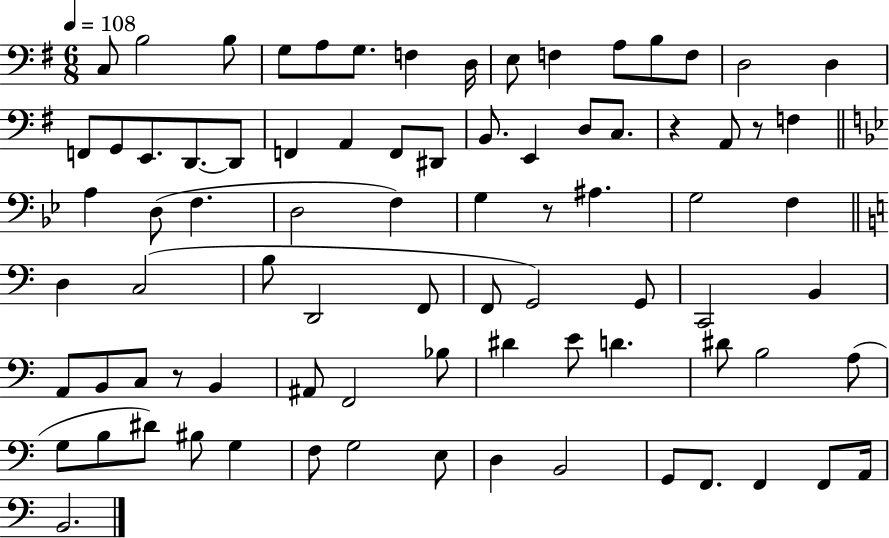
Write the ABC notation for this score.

X:1
T:
M:6/8
L:1/8
Q:1/4=108
K:G clef=bass
C, B,4 B, | G, A, G,3/2 =F,2 D,/2 | E, =F,2 A, B, =F, | D,4 D,2 |
=F,, G,, E,,3/2 D,,3/2- D,, | =F,,2 A,,2 =F,, ^D,, | B,,3/2 E,,2 D, C,3/2 | z2 A,, z =F,2 ||
K:Bb clef=bass
A,2 (D, F,3 | D,4 F,2) | G,2 z ^A,3 | G,4 F,2 ||
K:Am clef=bass
D,2 (C,4 | B, D,,4 F,, | F,, G,,4) G,, | C,,4 B,,2 |
A,, B,, C, z B,,2 | ^A,, F,,4 _B, | ^D2 E =D3 | ^D B,4 (A, |
G, B, ^D) ^B, G,2 | F, G,4 E, | D,2 B,,4 | G,, F,,3/2 F,,2 F,, A,,/2 |
B,,6 |]